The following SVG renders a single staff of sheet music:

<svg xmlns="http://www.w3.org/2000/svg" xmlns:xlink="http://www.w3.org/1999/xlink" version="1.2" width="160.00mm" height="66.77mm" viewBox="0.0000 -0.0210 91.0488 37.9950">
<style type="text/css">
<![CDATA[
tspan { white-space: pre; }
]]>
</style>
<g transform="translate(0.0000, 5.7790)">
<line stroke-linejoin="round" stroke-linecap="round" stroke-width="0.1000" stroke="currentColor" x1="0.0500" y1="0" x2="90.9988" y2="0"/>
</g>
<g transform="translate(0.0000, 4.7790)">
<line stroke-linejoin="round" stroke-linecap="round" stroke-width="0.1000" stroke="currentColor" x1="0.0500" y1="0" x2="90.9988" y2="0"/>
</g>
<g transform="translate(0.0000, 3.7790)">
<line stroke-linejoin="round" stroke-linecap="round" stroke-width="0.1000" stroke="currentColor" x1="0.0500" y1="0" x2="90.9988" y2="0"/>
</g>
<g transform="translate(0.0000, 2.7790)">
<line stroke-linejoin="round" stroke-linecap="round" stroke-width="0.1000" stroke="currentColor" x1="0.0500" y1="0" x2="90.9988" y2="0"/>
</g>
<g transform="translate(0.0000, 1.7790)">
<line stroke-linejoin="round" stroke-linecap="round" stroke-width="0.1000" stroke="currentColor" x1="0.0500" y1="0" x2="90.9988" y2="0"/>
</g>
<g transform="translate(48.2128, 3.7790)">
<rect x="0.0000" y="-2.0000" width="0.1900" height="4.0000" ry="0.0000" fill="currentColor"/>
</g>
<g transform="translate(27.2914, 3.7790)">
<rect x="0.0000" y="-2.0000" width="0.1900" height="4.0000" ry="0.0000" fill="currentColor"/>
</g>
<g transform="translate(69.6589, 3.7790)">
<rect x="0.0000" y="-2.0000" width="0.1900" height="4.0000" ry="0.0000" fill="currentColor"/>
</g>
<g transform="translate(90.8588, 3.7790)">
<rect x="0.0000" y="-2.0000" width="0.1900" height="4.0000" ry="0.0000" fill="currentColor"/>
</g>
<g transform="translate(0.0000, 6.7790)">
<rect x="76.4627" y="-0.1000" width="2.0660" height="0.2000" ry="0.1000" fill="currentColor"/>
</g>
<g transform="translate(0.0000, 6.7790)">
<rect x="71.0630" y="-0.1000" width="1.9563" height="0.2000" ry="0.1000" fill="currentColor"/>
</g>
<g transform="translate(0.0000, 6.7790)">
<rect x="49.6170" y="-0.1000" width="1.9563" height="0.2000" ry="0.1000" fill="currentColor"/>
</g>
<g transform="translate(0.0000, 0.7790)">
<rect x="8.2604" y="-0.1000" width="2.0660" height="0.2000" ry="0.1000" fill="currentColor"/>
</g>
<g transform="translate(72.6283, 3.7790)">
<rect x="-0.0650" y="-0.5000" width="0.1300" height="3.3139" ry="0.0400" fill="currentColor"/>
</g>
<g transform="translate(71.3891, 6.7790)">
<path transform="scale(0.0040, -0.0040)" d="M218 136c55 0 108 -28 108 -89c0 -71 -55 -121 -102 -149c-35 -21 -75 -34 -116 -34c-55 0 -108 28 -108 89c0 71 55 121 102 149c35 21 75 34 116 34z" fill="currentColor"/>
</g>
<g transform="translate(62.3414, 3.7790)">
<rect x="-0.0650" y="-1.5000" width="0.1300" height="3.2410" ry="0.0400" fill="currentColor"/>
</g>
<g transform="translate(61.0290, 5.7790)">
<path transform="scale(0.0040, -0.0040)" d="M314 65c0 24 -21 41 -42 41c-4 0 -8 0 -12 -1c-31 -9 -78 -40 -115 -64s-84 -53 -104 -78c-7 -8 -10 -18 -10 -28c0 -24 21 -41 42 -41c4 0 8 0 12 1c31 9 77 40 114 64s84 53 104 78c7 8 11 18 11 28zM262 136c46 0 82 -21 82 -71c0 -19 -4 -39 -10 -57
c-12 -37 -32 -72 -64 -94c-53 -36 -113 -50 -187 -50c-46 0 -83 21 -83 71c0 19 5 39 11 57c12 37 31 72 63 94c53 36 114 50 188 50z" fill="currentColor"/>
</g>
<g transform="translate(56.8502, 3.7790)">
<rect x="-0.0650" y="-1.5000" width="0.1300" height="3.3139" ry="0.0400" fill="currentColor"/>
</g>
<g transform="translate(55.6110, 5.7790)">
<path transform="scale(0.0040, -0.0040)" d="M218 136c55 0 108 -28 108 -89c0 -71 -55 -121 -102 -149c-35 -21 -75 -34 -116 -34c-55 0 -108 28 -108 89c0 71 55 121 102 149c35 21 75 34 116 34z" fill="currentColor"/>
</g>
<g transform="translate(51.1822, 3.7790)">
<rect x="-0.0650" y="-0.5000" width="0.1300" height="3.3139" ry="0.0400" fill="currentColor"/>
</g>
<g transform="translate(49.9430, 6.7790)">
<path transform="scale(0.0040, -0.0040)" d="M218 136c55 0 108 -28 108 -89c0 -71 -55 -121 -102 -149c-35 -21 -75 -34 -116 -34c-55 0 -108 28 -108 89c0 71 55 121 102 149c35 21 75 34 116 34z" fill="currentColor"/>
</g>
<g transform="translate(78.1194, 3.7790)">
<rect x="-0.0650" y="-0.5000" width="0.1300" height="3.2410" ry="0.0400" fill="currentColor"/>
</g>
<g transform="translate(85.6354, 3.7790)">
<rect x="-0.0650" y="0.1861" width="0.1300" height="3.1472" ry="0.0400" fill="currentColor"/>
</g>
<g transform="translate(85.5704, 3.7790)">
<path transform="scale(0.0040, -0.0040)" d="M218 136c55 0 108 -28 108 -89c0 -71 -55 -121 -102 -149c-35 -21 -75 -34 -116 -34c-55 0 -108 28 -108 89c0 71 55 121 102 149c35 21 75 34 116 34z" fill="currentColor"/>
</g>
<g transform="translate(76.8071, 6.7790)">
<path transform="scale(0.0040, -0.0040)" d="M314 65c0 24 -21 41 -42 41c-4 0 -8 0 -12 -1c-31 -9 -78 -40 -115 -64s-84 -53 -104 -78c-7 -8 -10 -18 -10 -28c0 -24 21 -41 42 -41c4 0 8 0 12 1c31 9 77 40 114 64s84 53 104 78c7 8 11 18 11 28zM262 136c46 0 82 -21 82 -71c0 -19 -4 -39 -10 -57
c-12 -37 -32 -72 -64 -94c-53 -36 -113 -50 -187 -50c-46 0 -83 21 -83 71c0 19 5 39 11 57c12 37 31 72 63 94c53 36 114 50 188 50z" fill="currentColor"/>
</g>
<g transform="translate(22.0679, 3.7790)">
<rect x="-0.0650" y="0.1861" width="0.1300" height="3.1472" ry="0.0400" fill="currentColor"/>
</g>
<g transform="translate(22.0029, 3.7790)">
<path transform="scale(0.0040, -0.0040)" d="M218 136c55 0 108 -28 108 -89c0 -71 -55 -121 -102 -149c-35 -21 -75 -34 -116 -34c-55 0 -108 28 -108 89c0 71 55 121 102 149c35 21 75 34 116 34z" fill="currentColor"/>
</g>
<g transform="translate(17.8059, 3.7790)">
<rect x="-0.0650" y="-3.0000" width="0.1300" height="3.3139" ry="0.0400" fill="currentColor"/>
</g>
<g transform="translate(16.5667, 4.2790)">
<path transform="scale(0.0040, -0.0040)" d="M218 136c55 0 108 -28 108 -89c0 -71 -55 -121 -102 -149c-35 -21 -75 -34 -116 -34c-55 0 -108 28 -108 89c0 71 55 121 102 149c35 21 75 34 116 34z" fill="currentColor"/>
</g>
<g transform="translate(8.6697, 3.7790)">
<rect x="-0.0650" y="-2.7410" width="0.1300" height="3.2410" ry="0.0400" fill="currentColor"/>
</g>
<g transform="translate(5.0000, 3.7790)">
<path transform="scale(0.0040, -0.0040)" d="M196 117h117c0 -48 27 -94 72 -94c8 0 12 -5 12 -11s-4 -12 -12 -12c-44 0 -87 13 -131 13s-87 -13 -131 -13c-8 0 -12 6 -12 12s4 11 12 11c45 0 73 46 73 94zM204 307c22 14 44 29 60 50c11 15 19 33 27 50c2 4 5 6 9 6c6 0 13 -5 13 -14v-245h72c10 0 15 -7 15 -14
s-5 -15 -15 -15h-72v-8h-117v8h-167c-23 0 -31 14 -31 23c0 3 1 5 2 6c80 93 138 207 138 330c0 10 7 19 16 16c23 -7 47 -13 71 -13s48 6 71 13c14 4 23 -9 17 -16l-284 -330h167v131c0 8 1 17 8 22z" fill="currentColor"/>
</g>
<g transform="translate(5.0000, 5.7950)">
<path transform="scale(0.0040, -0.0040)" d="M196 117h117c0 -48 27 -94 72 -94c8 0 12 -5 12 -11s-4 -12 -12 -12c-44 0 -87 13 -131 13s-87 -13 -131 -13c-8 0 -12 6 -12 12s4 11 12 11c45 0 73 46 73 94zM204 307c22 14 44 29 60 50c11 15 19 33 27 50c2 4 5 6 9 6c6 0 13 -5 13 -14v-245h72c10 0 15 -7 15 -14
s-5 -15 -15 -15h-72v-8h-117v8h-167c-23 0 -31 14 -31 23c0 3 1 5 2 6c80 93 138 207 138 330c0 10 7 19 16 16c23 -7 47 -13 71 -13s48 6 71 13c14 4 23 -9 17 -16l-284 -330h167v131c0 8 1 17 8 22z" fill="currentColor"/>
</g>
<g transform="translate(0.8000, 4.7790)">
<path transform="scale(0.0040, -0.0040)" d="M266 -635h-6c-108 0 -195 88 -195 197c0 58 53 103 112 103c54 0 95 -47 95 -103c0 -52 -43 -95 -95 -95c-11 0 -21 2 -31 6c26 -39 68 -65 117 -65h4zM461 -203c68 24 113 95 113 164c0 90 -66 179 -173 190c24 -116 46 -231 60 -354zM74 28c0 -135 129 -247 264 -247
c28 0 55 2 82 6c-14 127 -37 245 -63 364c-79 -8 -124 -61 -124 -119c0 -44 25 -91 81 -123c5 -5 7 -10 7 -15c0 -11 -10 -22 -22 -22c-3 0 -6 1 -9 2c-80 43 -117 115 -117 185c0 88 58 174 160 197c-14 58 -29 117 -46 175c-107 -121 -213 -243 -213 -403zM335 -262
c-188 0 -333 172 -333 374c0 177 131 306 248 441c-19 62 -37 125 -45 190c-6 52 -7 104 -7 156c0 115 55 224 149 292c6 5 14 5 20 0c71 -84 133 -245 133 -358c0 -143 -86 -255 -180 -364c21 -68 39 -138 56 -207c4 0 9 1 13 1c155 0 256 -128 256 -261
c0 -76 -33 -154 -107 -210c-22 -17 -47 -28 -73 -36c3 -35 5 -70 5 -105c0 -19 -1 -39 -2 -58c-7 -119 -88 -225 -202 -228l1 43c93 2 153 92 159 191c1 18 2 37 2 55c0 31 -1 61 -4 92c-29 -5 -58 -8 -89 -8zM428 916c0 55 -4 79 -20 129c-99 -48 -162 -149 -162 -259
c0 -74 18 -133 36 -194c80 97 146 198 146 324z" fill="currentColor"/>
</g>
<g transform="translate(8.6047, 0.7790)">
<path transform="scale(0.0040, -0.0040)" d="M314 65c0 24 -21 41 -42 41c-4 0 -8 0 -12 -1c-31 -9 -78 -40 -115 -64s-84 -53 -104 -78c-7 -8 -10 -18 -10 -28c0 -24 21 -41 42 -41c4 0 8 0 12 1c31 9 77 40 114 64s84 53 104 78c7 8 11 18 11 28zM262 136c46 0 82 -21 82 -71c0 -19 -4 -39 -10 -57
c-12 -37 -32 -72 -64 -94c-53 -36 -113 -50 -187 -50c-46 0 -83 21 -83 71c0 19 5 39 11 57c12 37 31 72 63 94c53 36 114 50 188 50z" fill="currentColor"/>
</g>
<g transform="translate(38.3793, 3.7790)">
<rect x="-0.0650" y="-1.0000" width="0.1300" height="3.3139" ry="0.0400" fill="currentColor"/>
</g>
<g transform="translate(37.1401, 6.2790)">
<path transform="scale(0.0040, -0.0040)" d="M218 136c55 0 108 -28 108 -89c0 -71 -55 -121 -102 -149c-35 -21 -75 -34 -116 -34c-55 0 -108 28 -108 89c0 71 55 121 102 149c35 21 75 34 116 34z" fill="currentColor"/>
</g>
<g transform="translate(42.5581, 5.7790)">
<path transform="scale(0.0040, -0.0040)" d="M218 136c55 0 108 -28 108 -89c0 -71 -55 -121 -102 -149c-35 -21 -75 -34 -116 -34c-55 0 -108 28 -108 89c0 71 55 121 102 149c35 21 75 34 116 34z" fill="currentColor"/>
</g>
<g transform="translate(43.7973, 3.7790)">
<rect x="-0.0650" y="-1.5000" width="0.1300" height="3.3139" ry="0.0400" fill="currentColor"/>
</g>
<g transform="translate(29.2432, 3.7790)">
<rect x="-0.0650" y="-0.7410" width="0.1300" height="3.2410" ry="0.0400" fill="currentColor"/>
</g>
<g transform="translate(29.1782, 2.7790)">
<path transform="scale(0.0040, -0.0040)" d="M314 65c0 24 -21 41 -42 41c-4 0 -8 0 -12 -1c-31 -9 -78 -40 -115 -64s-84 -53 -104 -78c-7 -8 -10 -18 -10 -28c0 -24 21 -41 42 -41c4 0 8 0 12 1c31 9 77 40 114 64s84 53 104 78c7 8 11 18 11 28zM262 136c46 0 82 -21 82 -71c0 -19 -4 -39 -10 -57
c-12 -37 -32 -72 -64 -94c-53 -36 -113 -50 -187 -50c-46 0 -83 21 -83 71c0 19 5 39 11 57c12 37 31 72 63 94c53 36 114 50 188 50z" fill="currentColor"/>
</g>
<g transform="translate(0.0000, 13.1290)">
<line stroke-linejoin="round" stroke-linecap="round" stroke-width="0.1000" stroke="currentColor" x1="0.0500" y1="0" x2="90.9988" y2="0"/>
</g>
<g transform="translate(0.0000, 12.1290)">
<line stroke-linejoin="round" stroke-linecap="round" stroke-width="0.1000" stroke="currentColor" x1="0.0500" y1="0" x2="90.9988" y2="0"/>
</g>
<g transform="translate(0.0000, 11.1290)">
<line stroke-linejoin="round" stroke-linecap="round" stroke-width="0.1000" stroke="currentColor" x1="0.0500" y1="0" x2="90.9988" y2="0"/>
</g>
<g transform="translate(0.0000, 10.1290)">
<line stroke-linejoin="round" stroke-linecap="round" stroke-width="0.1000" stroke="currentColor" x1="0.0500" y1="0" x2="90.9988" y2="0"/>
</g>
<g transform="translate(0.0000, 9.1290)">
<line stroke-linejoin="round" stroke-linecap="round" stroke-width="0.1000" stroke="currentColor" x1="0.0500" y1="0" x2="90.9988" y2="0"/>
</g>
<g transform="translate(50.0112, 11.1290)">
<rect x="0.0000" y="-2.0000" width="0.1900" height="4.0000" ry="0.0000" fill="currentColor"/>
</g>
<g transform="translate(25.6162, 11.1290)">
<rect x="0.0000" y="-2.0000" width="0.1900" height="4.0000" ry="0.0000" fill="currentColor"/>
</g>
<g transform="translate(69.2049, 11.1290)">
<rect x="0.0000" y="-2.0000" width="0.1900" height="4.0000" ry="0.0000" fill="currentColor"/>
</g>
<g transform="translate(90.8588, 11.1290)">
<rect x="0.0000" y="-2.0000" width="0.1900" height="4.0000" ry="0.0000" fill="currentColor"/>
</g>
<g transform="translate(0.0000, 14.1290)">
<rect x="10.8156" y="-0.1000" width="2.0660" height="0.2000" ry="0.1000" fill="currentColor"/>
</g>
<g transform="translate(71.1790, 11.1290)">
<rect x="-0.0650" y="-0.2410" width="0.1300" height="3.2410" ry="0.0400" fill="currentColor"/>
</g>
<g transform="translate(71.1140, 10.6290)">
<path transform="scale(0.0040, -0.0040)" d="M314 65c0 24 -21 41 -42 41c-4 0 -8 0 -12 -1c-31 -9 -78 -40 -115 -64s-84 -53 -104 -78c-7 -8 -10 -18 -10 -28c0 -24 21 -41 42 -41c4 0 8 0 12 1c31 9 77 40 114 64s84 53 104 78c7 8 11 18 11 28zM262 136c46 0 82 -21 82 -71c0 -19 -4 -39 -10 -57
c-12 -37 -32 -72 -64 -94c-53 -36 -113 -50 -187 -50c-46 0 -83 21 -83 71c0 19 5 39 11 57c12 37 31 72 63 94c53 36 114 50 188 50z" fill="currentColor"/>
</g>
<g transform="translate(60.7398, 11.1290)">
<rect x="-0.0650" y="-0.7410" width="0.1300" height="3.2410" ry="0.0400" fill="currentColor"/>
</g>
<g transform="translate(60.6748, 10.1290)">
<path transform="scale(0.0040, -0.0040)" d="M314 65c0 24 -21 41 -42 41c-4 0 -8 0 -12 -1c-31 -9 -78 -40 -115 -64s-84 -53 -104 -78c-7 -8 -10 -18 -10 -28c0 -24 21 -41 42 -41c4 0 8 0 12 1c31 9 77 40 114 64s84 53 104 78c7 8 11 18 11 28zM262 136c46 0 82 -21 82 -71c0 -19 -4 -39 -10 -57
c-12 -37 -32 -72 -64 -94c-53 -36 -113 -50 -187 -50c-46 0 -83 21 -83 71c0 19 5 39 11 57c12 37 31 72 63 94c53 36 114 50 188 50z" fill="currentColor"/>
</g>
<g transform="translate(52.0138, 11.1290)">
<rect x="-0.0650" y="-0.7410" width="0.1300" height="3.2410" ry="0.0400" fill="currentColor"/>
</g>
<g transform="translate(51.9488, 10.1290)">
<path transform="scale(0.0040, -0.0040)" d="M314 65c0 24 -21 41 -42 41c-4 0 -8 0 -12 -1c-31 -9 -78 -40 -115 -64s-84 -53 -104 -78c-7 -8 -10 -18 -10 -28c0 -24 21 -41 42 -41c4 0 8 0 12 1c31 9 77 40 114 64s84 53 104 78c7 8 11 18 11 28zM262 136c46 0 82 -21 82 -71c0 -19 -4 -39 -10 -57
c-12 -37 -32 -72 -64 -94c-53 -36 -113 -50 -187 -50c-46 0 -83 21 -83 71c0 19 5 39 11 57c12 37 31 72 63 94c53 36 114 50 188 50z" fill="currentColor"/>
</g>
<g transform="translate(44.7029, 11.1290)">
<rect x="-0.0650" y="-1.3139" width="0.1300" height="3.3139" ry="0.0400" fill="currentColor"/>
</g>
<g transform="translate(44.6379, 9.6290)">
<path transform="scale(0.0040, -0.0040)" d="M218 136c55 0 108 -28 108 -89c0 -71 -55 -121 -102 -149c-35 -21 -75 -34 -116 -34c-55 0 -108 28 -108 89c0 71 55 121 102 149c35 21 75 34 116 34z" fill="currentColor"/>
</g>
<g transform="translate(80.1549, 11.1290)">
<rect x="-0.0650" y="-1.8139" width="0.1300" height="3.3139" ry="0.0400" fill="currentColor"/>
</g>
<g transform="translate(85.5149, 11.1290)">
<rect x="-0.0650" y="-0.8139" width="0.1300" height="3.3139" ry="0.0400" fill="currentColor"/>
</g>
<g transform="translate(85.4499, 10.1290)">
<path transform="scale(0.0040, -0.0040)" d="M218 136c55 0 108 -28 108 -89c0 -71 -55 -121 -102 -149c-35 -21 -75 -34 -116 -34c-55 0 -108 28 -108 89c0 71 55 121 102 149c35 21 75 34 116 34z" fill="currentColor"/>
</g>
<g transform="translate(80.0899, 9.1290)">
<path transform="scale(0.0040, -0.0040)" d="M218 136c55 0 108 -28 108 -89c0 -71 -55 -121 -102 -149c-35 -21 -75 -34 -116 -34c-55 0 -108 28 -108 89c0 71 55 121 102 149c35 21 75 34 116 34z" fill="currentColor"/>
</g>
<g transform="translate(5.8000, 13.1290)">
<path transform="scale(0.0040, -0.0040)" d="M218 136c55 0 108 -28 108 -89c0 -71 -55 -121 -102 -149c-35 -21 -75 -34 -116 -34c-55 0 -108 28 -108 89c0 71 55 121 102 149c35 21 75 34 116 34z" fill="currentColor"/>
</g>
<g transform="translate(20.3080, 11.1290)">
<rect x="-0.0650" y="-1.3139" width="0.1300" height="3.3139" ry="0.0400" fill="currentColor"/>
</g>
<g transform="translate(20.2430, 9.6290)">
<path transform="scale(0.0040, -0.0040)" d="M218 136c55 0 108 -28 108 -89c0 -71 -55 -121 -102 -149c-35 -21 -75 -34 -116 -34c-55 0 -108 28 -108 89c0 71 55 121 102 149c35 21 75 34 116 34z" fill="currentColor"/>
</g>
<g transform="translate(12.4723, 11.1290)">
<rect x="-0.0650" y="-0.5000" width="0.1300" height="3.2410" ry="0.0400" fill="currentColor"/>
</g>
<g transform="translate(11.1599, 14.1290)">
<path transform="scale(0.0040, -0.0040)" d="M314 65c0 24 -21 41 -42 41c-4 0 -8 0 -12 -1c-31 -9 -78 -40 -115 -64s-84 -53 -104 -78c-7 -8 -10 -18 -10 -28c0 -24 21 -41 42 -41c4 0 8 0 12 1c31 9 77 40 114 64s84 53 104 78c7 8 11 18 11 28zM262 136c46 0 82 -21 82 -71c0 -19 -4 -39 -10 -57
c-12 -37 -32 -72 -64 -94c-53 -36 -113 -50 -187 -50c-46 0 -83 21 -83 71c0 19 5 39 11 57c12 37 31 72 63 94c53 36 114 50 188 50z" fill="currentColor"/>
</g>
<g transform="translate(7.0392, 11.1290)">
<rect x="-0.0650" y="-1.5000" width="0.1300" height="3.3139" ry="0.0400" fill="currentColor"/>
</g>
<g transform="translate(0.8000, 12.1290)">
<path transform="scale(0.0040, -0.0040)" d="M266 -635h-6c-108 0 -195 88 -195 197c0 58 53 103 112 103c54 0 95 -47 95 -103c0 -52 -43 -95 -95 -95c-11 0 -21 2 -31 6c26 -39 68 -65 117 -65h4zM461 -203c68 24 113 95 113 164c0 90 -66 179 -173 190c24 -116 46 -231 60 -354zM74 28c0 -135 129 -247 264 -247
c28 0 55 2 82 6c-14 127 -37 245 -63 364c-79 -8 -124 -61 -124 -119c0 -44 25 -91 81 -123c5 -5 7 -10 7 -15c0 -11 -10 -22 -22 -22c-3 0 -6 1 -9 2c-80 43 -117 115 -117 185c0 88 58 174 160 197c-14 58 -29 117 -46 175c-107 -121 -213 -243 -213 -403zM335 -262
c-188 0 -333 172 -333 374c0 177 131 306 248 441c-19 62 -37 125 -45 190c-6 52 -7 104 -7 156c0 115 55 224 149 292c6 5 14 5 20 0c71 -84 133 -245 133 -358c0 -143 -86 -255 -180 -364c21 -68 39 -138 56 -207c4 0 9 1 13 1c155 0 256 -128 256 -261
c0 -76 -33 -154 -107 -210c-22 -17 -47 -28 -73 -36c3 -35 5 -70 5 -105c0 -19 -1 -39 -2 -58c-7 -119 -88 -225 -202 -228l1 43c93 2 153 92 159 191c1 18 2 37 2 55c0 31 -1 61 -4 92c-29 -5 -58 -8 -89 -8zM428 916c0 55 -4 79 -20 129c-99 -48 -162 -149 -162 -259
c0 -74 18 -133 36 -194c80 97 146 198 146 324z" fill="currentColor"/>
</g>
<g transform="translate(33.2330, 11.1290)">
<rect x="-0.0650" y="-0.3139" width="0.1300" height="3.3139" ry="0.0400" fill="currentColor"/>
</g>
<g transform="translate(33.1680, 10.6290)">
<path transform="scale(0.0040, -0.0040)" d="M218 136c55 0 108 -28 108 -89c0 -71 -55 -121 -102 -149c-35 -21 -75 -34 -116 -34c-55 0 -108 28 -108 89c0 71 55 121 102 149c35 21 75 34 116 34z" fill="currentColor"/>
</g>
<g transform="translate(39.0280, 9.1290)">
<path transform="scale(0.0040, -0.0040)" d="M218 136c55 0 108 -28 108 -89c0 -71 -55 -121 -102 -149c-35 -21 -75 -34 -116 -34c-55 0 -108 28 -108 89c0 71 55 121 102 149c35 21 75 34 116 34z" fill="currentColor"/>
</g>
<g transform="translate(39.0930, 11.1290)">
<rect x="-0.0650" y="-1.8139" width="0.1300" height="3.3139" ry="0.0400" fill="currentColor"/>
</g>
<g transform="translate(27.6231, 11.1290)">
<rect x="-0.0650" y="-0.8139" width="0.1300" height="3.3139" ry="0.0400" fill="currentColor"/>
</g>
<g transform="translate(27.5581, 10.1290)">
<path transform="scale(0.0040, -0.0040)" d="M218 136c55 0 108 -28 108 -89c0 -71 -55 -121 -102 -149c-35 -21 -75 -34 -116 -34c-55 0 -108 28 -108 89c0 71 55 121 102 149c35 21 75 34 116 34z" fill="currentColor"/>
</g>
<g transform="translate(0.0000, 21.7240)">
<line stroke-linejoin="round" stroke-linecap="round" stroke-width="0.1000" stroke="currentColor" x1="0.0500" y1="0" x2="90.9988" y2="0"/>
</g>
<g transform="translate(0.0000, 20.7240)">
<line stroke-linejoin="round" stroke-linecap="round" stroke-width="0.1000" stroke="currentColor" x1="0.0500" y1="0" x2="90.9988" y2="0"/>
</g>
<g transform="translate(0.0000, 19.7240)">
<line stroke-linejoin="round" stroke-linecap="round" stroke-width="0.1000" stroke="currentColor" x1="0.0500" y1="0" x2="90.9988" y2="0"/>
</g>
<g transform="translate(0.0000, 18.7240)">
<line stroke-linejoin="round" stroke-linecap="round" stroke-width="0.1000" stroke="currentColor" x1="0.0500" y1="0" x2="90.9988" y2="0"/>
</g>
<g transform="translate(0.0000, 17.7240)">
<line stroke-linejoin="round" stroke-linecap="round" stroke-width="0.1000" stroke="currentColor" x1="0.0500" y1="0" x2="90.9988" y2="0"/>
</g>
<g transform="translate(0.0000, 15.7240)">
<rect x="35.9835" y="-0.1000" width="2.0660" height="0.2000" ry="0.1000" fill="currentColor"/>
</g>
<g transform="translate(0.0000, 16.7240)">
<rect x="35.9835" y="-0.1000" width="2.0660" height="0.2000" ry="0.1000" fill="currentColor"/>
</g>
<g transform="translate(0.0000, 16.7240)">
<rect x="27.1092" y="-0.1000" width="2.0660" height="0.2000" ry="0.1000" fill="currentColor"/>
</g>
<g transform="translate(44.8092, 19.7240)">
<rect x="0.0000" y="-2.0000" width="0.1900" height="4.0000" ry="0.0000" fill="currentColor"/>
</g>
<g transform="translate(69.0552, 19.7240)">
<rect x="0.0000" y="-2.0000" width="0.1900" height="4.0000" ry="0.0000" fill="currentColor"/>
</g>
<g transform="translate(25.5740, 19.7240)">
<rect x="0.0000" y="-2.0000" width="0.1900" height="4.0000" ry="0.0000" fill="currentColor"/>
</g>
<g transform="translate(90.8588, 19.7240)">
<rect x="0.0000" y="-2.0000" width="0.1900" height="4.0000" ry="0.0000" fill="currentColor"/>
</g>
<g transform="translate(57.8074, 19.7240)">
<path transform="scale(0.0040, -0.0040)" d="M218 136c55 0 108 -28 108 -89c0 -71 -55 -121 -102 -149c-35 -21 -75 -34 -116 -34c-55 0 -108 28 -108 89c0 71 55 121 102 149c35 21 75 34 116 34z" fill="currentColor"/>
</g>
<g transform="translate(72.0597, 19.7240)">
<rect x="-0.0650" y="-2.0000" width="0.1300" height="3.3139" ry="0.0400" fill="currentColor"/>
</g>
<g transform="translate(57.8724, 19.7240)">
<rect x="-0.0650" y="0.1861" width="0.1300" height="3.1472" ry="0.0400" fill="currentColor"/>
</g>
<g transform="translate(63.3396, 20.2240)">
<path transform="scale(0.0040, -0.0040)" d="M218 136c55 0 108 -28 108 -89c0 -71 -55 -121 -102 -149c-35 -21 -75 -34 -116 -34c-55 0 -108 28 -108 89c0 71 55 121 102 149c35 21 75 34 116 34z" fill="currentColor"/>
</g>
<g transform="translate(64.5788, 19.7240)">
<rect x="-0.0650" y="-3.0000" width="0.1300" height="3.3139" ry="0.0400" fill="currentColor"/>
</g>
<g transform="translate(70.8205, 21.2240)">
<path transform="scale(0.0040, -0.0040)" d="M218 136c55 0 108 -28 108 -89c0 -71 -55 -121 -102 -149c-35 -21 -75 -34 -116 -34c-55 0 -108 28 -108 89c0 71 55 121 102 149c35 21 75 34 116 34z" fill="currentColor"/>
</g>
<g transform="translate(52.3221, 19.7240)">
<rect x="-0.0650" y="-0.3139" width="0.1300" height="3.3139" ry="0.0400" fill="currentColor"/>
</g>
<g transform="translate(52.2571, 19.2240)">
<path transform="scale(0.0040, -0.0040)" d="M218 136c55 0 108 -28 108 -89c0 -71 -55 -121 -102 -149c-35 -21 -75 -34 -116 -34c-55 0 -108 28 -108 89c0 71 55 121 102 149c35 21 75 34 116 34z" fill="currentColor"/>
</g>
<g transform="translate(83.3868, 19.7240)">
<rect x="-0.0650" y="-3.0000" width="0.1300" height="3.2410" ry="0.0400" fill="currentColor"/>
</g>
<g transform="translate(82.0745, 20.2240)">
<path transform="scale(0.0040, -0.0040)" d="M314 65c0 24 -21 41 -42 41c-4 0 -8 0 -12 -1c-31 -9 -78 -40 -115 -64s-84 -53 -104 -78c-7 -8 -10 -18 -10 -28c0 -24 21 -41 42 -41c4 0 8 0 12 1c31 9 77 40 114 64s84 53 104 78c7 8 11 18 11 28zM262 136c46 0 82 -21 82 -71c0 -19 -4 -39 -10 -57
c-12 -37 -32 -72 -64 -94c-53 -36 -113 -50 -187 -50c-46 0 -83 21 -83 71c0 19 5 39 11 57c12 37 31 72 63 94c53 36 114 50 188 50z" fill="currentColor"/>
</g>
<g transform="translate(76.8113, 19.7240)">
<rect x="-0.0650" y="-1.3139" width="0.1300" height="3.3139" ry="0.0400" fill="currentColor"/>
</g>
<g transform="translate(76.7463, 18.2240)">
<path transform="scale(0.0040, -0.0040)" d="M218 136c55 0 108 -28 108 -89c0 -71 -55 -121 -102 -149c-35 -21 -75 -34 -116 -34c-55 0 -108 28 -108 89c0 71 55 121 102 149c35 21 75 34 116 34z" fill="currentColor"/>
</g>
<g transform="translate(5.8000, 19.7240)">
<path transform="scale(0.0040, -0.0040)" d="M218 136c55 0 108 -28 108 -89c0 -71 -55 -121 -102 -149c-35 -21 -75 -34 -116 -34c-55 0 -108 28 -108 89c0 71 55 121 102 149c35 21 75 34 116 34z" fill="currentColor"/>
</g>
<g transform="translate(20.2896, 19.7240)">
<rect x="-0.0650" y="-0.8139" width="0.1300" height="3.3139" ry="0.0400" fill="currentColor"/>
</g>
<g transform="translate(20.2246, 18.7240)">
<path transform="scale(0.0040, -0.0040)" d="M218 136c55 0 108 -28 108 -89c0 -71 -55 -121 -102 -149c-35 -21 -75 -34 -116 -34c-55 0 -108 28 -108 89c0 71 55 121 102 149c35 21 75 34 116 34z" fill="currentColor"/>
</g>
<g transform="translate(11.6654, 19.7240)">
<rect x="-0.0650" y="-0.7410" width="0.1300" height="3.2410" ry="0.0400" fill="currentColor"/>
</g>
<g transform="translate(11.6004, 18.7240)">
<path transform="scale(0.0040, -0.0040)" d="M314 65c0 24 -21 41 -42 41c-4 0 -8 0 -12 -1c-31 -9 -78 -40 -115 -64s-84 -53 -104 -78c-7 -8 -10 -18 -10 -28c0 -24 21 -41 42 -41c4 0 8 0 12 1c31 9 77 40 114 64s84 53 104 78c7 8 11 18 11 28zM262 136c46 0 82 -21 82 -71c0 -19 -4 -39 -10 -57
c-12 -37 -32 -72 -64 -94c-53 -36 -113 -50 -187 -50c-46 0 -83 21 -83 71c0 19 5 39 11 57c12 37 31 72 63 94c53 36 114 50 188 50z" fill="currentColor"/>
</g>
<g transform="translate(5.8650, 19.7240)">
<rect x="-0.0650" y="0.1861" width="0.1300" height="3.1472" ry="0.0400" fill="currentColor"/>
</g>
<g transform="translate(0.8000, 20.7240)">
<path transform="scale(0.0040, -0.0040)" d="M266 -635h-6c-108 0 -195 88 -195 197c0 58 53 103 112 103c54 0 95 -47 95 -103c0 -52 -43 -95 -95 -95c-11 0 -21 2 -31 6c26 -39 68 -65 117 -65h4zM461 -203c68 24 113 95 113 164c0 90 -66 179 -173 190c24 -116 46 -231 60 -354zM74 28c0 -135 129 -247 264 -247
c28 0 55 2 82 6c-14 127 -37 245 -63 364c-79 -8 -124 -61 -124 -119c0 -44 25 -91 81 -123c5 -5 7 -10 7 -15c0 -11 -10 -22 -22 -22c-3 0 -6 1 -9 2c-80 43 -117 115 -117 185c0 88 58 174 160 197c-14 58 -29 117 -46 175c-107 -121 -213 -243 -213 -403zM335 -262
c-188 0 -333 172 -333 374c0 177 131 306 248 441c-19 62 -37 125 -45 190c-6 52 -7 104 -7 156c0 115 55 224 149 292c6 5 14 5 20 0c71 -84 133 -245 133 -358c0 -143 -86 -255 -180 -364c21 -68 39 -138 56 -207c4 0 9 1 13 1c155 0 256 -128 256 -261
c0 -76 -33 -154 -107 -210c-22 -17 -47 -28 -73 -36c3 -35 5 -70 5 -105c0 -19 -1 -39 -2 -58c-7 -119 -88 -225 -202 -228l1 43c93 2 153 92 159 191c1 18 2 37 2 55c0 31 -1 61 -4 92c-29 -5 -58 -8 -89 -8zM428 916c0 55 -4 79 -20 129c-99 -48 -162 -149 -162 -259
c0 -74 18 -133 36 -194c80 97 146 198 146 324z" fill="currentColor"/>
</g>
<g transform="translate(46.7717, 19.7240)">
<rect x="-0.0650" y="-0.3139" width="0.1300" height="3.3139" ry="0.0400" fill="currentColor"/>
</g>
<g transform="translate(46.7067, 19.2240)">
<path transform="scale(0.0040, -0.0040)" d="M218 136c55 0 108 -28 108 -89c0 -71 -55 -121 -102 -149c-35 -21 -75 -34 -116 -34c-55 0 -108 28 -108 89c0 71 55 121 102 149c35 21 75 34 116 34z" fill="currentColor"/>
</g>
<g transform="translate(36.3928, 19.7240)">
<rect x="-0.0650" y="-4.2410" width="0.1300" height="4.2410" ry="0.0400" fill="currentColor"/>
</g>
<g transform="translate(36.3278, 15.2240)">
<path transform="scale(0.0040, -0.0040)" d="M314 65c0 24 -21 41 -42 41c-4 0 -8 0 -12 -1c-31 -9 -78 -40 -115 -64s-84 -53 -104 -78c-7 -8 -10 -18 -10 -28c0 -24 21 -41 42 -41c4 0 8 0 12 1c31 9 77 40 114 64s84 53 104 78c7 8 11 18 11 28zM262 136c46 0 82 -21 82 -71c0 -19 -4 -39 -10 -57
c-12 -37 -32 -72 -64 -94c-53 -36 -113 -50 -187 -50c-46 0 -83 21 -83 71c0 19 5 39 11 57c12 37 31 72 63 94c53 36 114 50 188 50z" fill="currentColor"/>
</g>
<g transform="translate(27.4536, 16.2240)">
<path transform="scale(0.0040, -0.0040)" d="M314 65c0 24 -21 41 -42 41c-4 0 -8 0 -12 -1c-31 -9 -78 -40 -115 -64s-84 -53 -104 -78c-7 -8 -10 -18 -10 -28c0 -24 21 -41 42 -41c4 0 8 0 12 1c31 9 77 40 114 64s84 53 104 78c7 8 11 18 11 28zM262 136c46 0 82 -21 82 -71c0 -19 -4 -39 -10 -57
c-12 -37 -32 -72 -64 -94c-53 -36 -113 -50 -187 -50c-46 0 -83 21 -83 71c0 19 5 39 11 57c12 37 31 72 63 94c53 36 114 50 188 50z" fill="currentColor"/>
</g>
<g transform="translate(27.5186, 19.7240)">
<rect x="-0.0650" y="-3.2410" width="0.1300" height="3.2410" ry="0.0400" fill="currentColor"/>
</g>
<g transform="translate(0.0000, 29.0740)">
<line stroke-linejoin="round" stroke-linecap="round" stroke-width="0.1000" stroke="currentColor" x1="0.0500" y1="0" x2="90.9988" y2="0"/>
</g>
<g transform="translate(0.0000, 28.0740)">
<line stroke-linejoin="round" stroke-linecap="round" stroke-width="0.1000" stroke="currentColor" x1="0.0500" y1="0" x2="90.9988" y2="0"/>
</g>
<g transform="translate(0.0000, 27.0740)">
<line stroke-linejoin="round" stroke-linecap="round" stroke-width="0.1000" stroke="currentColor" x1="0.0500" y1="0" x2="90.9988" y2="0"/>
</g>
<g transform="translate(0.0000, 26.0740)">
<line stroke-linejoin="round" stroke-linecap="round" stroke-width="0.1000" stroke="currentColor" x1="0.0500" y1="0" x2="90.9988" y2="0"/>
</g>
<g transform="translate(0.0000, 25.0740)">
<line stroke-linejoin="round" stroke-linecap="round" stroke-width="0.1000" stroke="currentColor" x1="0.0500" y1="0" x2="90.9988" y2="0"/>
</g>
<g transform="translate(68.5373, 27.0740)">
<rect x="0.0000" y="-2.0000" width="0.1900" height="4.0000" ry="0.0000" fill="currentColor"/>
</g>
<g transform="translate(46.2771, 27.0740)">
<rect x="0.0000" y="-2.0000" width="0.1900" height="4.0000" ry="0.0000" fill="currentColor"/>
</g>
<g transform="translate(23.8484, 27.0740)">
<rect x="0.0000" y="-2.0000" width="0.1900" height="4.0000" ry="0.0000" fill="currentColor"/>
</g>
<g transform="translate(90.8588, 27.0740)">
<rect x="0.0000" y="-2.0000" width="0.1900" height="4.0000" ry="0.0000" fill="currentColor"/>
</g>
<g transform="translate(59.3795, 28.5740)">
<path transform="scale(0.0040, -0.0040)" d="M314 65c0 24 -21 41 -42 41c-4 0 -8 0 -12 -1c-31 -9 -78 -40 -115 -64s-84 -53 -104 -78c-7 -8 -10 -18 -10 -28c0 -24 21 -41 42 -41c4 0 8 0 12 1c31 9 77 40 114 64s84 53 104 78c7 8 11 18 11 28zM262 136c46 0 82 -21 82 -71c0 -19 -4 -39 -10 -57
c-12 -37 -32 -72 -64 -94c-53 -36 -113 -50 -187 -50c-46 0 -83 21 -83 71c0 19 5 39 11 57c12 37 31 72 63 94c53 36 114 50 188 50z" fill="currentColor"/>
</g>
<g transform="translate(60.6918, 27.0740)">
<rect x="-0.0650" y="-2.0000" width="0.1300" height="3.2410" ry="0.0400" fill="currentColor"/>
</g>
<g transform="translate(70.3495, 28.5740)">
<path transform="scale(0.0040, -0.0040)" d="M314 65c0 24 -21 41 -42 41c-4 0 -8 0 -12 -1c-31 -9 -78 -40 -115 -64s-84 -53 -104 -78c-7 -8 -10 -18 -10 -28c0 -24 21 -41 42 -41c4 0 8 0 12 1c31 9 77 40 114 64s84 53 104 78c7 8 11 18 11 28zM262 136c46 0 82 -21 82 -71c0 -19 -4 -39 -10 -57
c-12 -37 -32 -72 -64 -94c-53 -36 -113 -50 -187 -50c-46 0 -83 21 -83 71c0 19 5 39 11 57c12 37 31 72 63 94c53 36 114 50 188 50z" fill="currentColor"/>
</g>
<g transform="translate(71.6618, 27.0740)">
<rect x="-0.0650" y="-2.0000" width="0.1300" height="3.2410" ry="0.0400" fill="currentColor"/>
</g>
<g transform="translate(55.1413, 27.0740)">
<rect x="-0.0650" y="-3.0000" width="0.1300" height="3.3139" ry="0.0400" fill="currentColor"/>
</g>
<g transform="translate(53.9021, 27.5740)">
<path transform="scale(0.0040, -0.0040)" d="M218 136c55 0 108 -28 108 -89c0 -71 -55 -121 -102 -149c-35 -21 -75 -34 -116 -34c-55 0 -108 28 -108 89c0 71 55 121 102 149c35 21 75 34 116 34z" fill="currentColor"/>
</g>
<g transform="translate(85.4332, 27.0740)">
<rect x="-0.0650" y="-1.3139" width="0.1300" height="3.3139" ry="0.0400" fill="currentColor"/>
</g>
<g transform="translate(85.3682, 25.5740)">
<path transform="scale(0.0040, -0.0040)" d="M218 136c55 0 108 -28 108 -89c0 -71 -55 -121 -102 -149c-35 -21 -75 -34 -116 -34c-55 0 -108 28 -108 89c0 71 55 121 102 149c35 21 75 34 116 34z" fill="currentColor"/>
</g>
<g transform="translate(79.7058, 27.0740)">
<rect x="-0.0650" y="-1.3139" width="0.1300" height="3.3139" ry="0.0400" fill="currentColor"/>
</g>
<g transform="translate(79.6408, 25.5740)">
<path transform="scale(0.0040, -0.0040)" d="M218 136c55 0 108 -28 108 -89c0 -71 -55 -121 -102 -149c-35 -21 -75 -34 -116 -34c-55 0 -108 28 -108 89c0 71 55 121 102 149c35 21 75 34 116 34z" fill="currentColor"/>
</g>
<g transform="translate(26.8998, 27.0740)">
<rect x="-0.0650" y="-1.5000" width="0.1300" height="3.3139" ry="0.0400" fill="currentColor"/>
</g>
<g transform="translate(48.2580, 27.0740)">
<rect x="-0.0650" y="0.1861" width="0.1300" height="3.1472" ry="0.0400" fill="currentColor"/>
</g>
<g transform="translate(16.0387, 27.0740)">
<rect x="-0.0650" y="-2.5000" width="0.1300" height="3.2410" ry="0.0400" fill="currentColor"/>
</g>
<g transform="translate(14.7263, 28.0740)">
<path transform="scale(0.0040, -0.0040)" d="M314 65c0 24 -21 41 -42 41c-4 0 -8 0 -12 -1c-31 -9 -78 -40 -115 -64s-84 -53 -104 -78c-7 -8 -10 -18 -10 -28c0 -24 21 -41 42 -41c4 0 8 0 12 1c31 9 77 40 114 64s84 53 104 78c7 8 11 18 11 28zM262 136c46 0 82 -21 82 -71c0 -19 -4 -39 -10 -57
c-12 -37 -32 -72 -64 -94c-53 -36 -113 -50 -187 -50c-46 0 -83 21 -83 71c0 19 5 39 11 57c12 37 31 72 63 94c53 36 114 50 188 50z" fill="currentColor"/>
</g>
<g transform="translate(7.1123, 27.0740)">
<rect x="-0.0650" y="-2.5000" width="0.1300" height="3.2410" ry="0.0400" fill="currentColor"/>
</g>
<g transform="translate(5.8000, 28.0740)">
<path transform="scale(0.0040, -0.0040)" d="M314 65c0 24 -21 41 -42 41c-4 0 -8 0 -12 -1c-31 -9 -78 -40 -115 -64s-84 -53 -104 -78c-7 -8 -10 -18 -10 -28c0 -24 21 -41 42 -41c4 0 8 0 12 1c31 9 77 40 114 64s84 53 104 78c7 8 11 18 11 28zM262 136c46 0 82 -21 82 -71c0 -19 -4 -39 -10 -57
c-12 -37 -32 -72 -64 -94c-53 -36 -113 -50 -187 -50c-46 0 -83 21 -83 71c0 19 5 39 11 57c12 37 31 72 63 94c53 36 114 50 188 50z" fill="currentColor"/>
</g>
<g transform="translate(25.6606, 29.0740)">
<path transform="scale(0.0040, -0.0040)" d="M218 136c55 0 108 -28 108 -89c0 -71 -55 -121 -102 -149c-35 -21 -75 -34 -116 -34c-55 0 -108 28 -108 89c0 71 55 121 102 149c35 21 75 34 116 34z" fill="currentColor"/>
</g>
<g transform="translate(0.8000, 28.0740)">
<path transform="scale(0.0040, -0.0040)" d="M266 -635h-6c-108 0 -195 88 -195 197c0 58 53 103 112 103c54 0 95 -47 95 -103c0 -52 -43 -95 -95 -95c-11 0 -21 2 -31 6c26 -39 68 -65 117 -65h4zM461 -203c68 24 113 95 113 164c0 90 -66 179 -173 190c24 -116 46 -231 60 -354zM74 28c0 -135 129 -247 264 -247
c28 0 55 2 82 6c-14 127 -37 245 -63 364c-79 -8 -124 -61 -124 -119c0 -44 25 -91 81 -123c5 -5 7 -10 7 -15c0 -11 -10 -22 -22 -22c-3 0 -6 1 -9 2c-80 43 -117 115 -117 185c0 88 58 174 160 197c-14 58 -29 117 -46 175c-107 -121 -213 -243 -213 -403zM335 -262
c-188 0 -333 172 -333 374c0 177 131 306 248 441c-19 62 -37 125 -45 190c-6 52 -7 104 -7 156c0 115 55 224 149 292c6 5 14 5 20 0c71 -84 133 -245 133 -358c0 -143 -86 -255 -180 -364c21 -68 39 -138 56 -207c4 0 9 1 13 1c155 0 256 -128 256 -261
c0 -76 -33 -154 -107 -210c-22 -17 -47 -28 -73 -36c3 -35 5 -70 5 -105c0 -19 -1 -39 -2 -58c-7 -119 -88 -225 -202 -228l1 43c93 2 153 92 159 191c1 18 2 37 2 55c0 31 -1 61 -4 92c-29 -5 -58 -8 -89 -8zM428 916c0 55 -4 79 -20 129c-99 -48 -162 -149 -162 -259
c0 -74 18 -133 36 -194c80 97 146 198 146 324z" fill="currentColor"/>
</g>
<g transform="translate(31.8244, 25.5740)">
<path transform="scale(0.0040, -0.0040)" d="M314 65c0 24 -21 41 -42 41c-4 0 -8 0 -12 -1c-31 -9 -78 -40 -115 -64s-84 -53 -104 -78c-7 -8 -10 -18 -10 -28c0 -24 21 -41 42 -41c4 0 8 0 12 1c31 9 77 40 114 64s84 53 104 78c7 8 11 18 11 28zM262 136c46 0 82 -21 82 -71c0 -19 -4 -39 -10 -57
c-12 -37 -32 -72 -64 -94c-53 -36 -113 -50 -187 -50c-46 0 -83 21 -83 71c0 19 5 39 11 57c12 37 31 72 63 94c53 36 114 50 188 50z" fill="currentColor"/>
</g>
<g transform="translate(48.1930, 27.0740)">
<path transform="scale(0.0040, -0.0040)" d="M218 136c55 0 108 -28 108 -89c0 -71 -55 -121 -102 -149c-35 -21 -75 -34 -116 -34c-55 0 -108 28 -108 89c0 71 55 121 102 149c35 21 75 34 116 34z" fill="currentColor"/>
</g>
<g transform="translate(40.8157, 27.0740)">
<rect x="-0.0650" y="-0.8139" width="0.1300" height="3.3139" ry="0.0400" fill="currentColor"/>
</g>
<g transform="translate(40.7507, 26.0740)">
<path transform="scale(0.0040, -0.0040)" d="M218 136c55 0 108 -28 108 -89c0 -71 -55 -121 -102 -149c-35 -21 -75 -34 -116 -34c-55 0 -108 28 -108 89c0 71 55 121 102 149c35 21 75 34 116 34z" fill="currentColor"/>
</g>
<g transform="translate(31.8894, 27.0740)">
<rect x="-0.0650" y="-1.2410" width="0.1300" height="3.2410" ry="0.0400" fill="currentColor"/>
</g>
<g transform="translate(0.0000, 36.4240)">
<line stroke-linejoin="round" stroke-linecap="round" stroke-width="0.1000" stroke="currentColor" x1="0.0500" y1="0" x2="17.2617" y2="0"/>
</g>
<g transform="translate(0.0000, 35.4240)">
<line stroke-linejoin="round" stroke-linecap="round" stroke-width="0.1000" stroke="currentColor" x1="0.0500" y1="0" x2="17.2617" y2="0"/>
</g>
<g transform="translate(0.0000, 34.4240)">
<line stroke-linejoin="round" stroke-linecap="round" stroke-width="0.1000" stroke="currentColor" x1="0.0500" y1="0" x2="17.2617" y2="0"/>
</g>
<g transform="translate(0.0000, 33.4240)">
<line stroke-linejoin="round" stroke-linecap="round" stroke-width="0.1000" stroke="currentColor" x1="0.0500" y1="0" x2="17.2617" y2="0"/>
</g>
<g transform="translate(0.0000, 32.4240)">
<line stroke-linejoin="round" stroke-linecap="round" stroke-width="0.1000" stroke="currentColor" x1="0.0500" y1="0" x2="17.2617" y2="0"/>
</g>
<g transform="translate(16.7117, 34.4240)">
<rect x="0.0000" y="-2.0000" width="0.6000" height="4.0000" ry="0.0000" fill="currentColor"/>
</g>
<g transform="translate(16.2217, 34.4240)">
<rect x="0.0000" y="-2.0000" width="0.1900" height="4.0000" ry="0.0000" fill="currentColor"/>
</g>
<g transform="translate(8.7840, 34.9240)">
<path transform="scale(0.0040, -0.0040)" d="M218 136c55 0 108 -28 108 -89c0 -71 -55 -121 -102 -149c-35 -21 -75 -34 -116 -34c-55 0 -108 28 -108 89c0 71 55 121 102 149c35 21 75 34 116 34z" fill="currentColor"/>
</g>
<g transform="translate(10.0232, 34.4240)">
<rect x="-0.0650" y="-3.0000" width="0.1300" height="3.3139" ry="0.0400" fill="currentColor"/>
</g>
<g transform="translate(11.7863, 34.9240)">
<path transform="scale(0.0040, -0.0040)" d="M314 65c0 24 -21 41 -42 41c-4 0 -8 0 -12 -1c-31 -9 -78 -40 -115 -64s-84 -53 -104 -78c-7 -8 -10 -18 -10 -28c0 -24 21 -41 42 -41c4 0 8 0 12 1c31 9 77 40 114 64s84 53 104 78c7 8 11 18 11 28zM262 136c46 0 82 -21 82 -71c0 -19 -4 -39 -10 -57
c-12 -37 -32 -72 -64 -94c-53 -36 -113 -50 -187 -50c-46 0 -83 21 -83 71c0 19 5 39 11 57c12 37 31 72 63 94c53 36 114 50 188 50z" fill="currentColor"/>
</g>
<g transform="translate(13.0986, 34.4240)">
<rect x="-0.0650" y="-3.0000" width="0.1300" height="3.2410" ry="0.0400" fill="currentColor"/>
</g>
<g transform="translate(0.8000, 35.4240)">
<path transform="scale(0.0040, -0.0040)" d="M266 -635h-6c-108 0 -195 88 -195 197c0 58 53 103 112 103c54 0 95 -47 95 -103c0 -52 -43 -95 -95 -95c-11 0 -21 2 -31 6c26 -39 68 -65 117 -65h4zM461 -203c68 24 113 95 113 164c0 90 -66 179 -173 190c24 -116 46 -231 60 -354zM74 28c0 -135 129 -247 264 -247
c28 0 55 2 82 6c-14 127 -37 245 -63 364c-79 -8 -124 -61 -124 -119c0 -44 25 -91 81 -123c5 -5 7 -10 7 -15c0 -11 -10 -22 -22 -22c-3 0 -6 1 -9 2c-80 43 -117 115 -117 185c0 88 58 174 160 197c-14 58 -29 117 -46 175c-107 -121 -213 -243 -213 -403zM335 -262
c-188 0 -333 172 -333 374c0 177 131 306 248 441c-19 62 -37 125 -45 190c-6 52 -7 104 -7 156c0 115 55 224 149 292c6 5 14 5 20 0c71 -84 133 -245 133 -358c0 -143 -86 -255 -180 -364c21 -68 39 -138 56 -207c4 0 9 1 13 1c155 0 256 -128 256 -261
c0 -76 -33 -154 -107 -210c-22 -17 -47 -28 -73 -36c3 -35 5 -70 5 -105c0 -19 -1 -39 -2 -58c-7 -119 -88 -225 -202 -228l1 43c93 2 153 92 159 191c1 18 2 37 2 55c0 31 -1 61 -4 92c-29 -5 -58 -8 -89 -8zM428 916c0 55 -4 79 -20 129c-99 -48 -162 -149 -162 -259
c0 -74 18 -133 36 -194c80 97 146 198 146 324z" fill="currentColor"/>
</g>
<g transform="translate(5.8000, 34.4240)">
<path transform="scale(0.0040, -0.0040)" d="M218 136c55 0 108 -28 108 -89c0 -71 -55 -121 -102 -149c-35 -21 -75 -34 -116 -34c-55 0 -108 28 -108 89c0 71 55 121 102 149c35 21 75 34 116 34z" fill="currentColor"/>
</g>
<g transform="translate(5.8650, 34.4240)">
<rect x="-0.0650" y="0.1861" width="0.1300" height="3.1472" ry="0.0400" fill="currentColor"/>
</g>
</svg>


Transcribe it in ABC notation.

X:1
T:
M:4/4
L:1/8
K:C
a4 A2 B2 | d4 D2 E2 | C2 E2 E4 | C2 C4 B2 |
E2 C4 e2 | d2 c2 f2 e2 | d4 d4 | c4 f2 d2 |
B2 d4 d2 | b4 d'4 | c2 c2 B2 A2 | F2 e2 A4 |
G4 G4 | E2 e4 d2 | B2 A2 F4 | F4 e2 e2 |
B2 A2 A4 |]